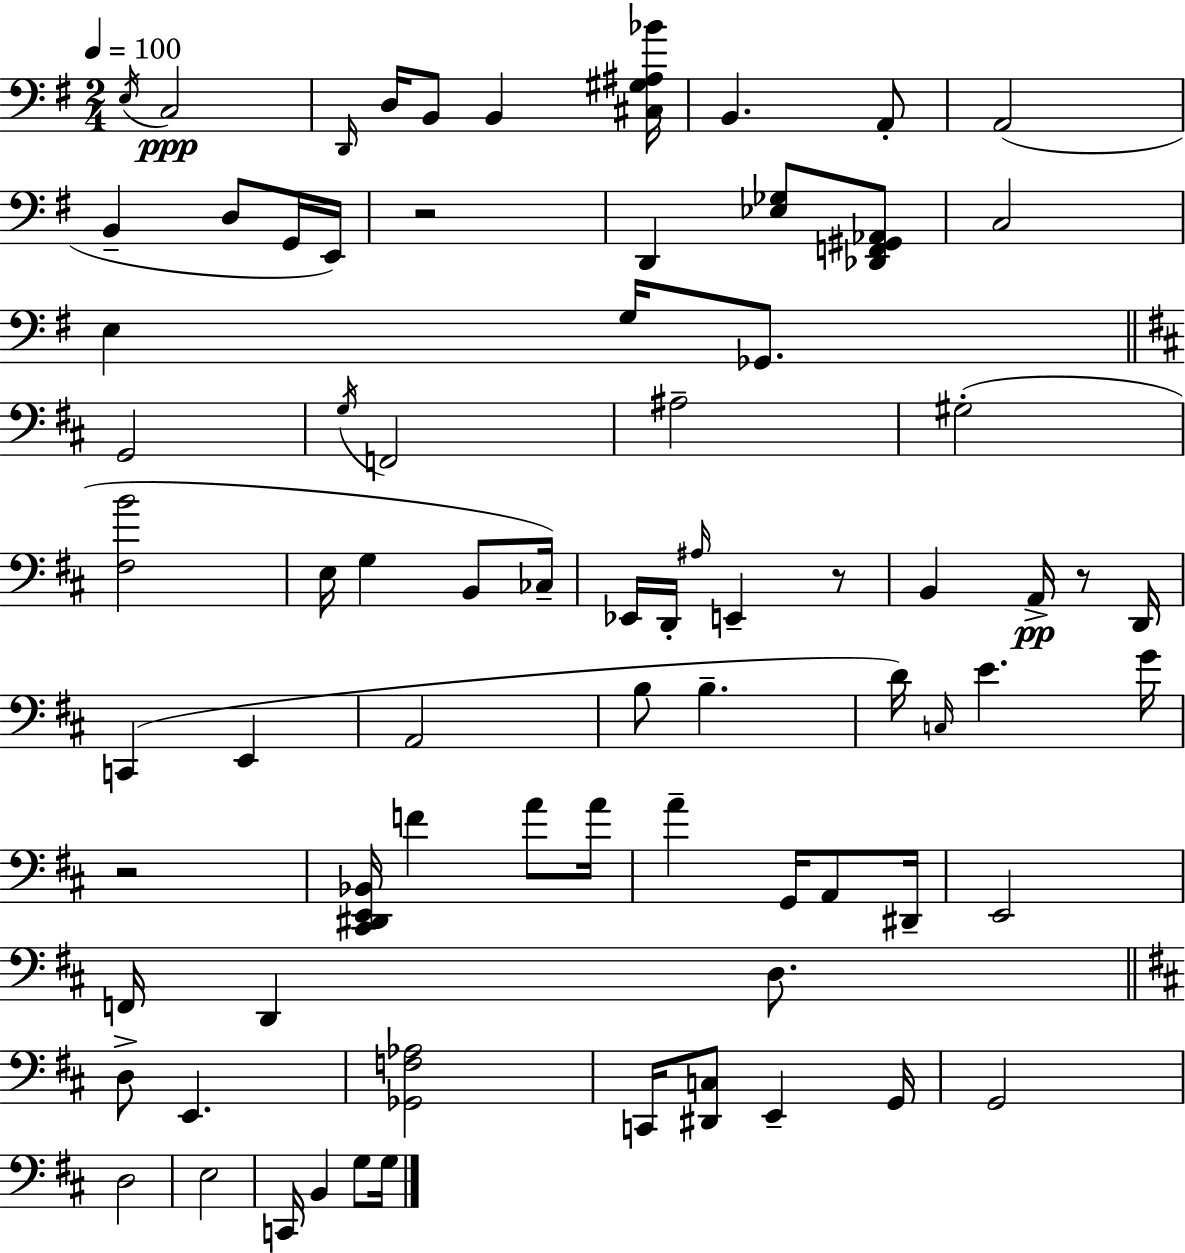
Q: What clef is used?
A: bass